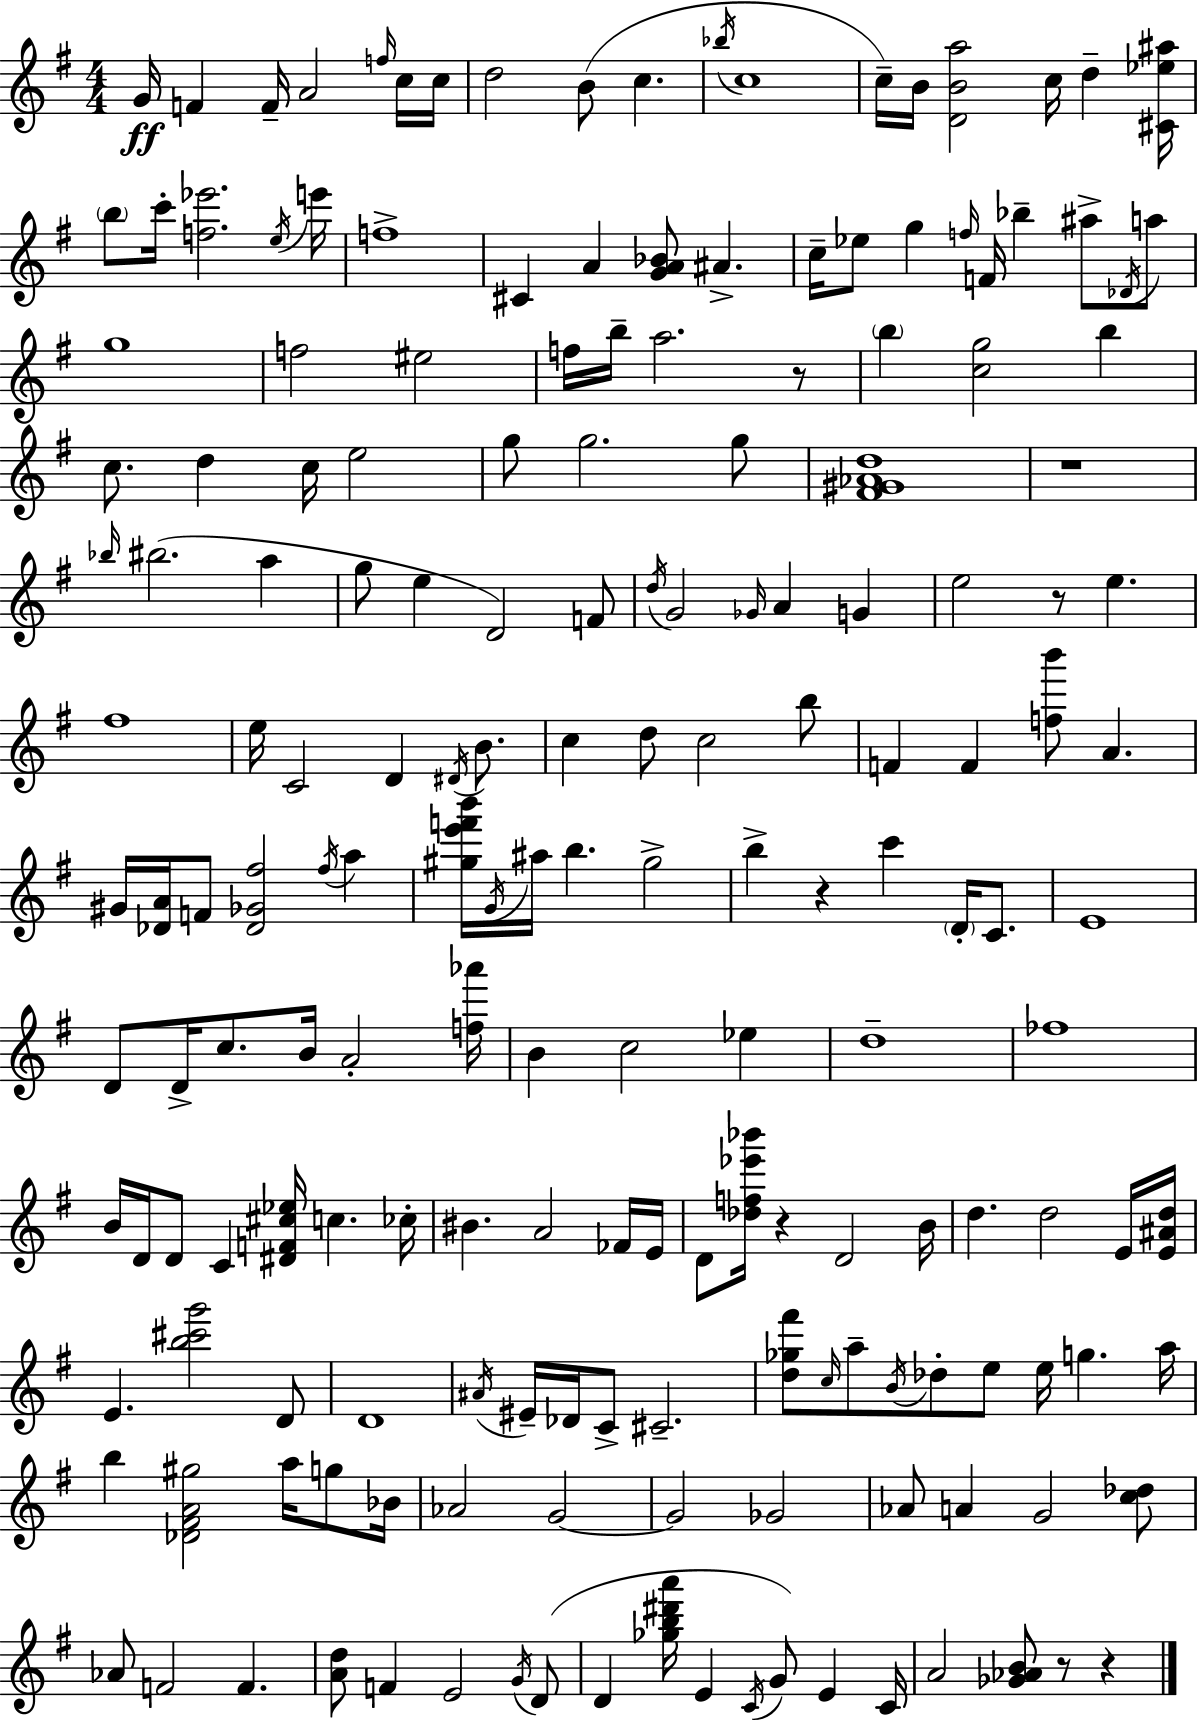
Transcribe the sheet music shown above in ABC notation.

X:1
T:
M:4/4
L:1/8
K:Em
!ff!G/2 =F2 !tenuto!=F/2 A4 {=f/2} c/2 c/2 | d4 (B c3 | {/_b/2} c8 | !tenuto!c/2) B/2 [DBa]4 c/2 !tenuto!d2 [^C_e^a]/2 |
b .c'/2 [=f_e']6 {/=e/2} =e'/2 | !accent!=f8 | ^C2 A2 [GA_B] !accent!^A3 | !tenuto!c/2 _e g2 {=f/2} =F/2 !tenuto!_b2 !accent!^a {/_D/2} =a |
g8 | =f4 ^e4 | =f/2 !tenuto!b/2 a6 z | b2 [cg]4 b2 |
c3/2 d2 c/2 e4 | g g6 g | [F^G_Ad]8 | z8 |
{_b/2} (^b6 a2 | g e2 D4) =F | {/d/2} G4 {_G/2} A2 =G2 | e4 z e3 |
f8 | e/2 C4 D2 {/^D/2} B3/2 | c2 d c4 b | =F2 =F2 [=fb'] A3 |
^G/2 [_DA]/2 =F [_D_G^f]4 {/^f/2} a2 | [^ge'=f'b']/2 {/=G/2} ^a/2 b3 !accent!^g4 | !accent!b2 z2 c'2 .D/2 C3/2 | E8 |
D !accent!D/2 c3/2 B/2 .A4 [=f_a']/2 | B2 c4 _e2 | !tenuto!d8 | _f8 |
B/2 D/2 D C2 [^D=F^c_e]/2 =c3 ._c/2 | ^B3 A4 _F/2 E/2 | D [_d=f_e'_b']/2 z2 =D4 =B/2 | d3 d4 E/2 [E^Ad]/2 |
E3 [b^c'g']4 D | D8 | {/^A/2} !tenuto!^E/2 _D/2 !accent!C !tenuto!^C6 | [d_gf'] {c/2} !tenuto!a {/B/2} ._d e e/2 =g3 a/2 |
b2 [_DFA^g]4 a/2 =g _B/2 | _A4 G4- | G4 _G4 | _A =A2 G4 [c_d] |
_A =F4 =F3 | [Ad] =F2 E4 {/G/2} (D | D2 [_gb^d'a']/2 E2 {/C/2} =G) E2 C/2 | A4 [_G_AB] z z2 |]